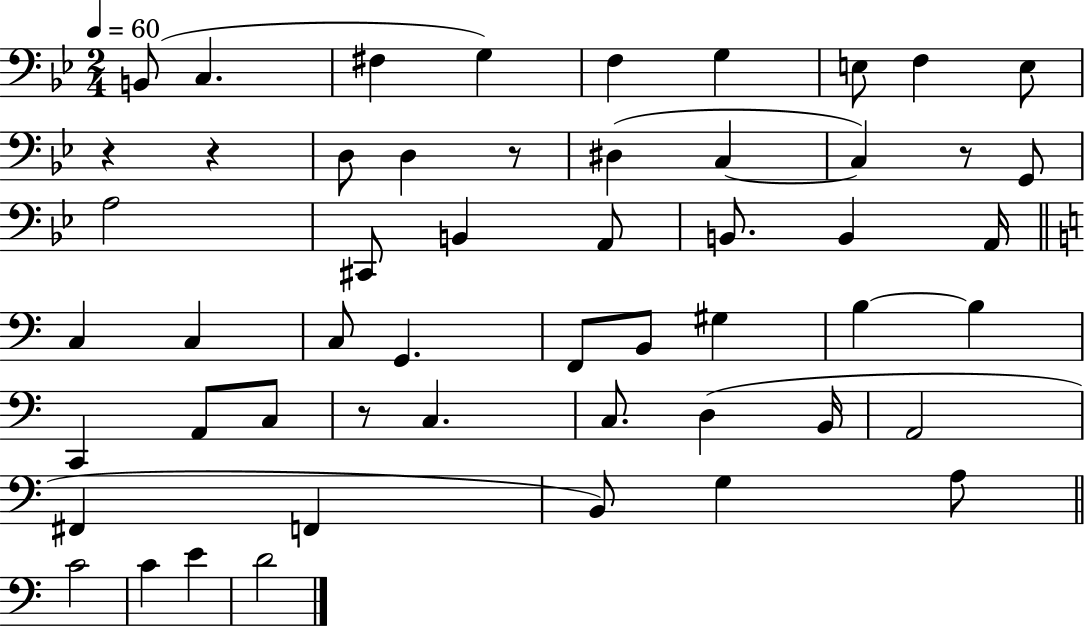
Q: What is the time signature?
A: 2/4